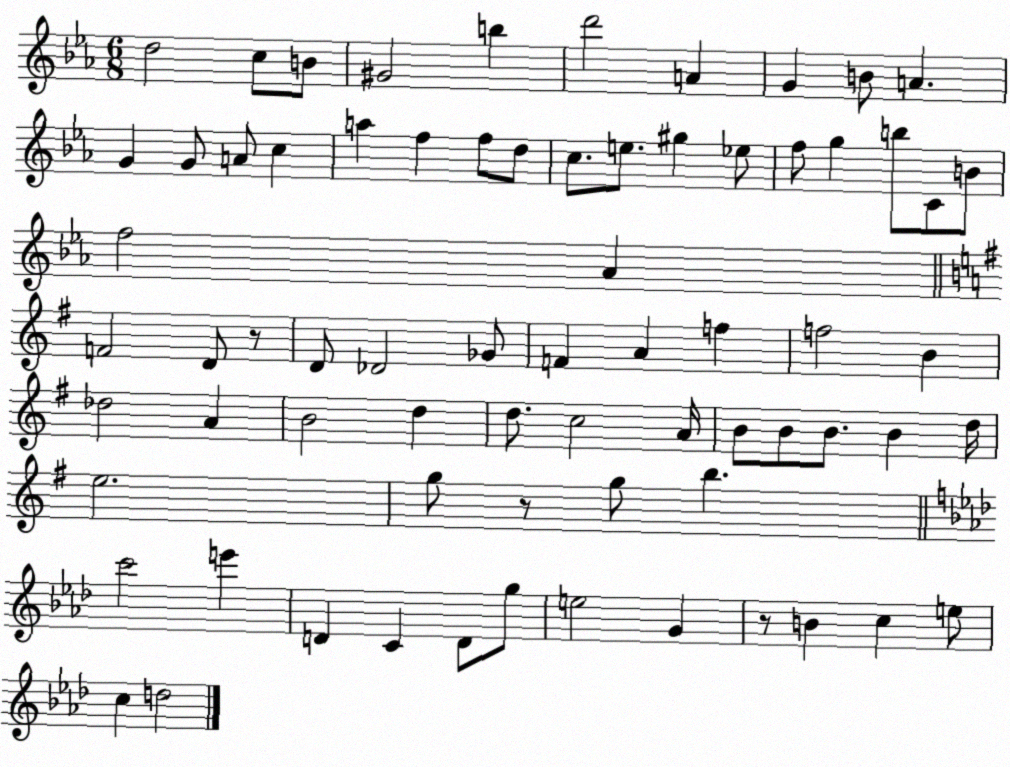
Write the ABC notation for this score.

X:1
T:
M:6/8
L:1/8
K:Eb
d4 c =B | ^G4 =b2 | d'4 =A2 | G2 =B =A3 |
G2 G =A c2 | =a2 f2 f d | c3/2 =e3/2 ^g2 _e | f g2 =b C =B |
f4 A2 ||
K:G
=F4 D z | D _D4 _G | =F2 A2 =f2 | =f4 B2 |
_d4 A2 | B4 d2 | d3/2 c4 A/2 | B B B3/2 B2 d/2 |
e6 | g z g b3 ||
K:Ab
c'4 =e'2 | =D2 C2 =D g | =e4 G2 | z =B2 c2 =e |
c2 =d4 |]